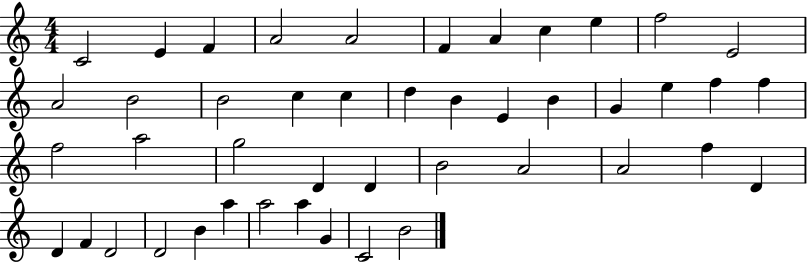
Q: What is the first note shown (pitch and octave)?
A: C4